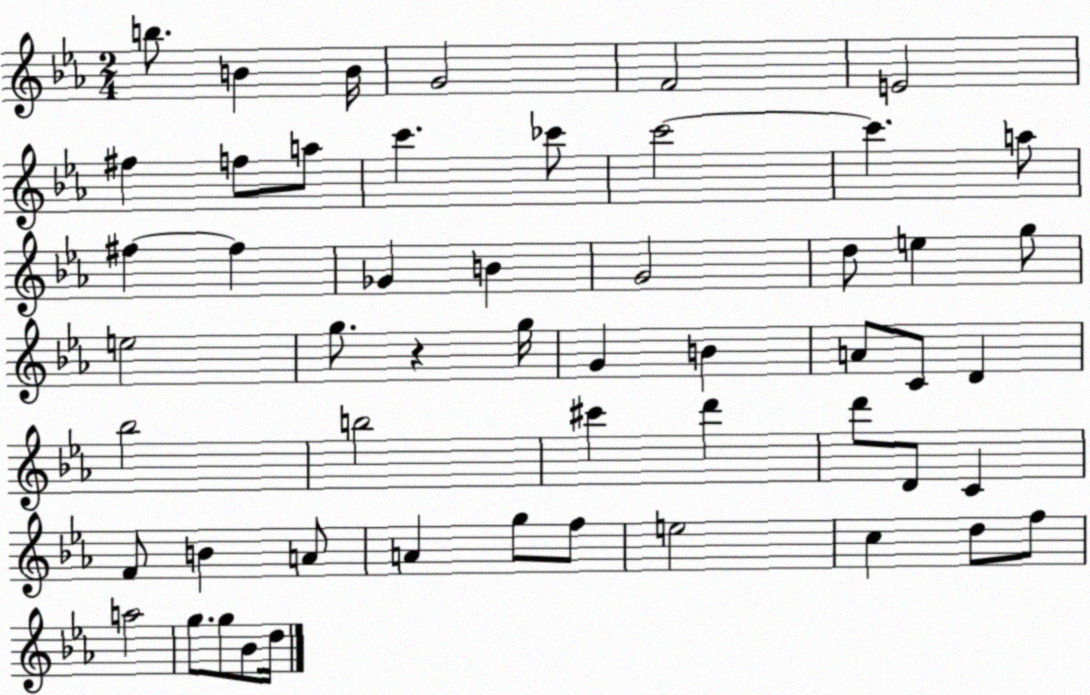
X:1
T:
M:2/4
L:1/8
K:Eb
=b3/2 =B2 =B/2 | G4 | F4 | =E4 |
^f2 =f =a | c'3 _c' | c'4- | c'3 =a |
^f2- ^f2 | _G2 =B2 | G4 | d =e2 g |
=e4 | g3/2 z2 g/2 | G2 =B2 | =A C D2 |
b4 | =b4 | ^c'2 d'2 | d' D C2 |
F =B2 =A | =A2 g f | =e4 | c2 d f |
=a4 | g3/2 g B d/2 |]